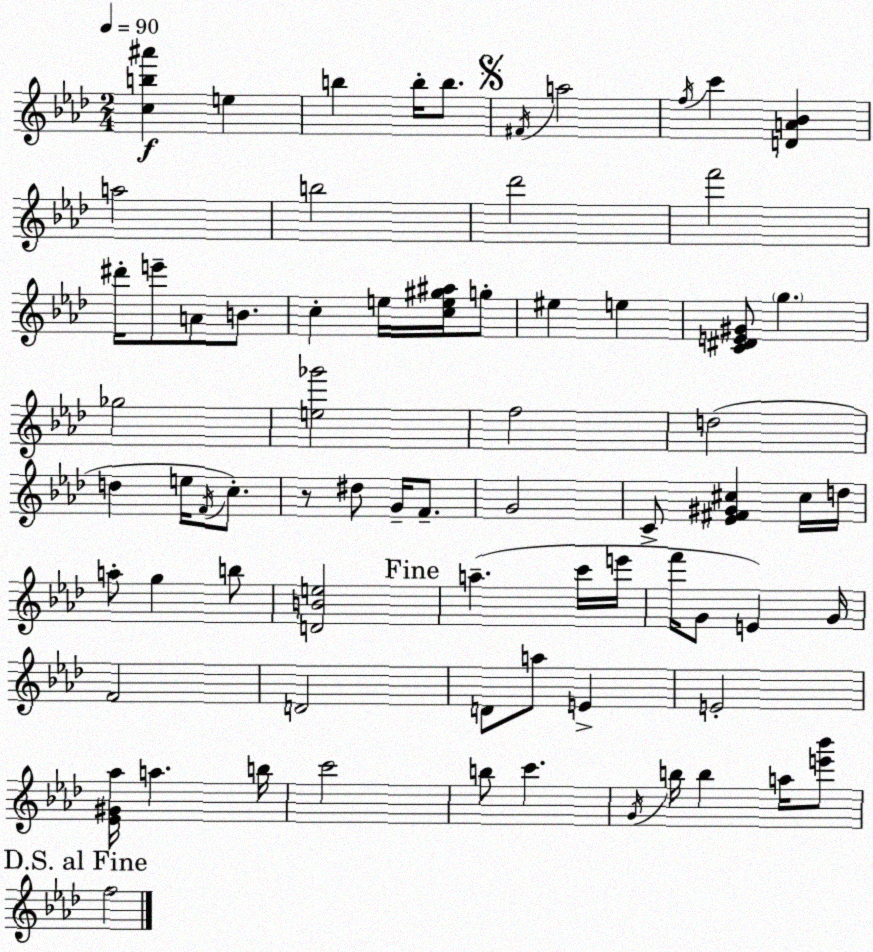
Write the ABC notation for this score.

X:1
T:
M:2/4
L:1/8
Q:1/4=90
K:Ab
!f![c=b^a']2 =e2 | =b2 .=b/2 =b3/2 !segno!| {/^F/2} =a4 | {/f/2} c'2 [=D=AB]2 |
=a4 | =b4 | d'4 | f'4 |
.^d'/2 !tenuto!=e' =A =B3/2 | .c2 =e/2 [c=e^g^a]/2 .=g | ^e2 =e2 | [C^D=E^G] =g3 |
_g4 | [=e_g']4 | f4 | (=d4 |
=d2 =e/2 {/F/2} .c3/2) | z ^d !tenuto!G/2 !tenuto!F3/2 | G4 | !accent!C [E^F^G^c]2 ^c/2 =d/2 |
.=a g2 =b | [=D=B=e]4 "^Fine"| (!tenuto!=a3 c'/2 =e'/2 | f'/2 G =E2) G/2 |
F4 | =D4 | =D =a !accent!=E2 | .=E4 |
[E^Ga]/2 =a3 =b/2 | c'4 | =b c'3 | {/G/2} =b/2 =b2 =a/2 [=e'_b'] |
f4 "^D.S. al Fine"|]